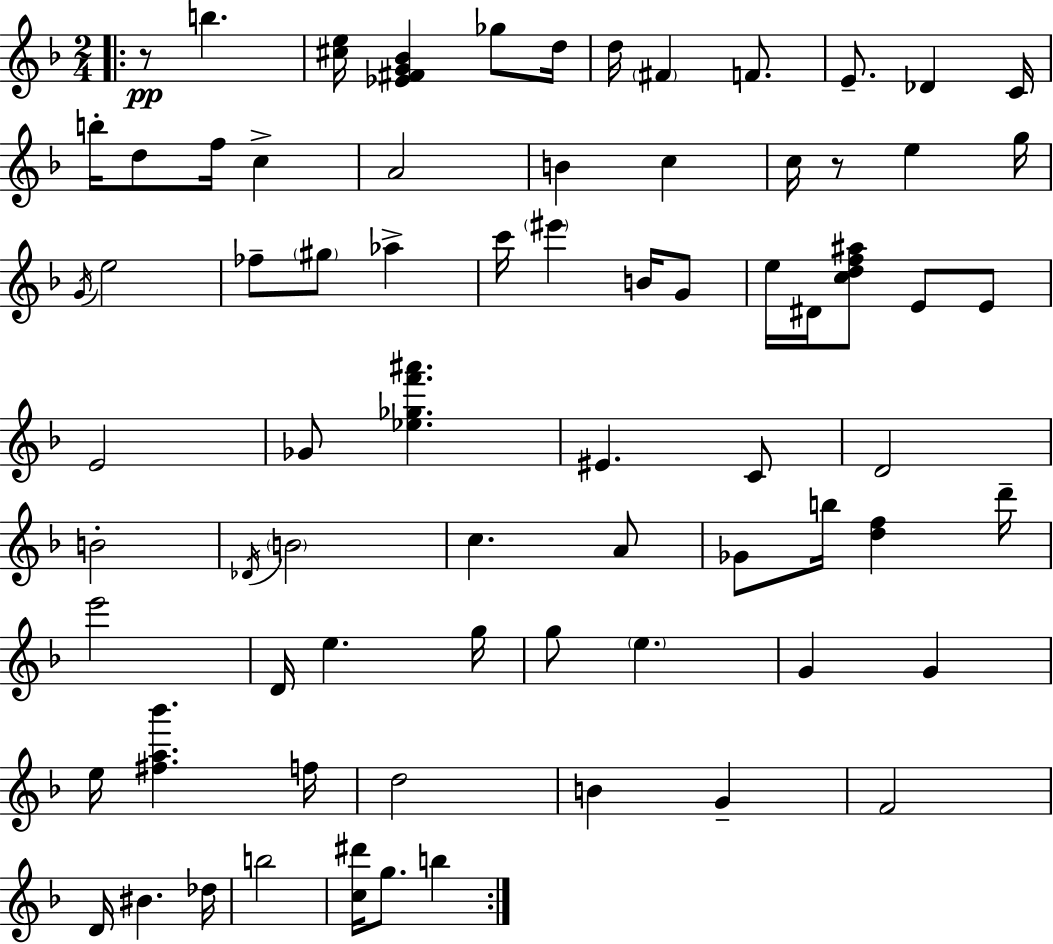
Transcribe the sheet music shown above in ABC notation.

X:1
T:
M:2/4
L:1/8
K:Dm
|: !pp!z =b3 | [^ce]/2 [_E^FGB]2 _g d/2 | d/2 ^F2 =F3/2 | !tenuto!E3/2 _D2 C/2 |
.=b/2 d f/2 !accent!c2 | A4 | =B2 c2 | c/2 z e2 g/2 |
{/G/2} e4 | !tenuto!_f ^g !accent!_a2 | c'/2 ^e'2 =B/2 G | e/2 ^D/2 [c=df^a] E E |
E4 | _G [_e_gf'^a']3 | ^E3 C | D4 |
.=B4 | {/_D/2} =B4 | c3 A | _G =b/2 [df]2 !tenuto!d'/2 |
e'4 | D/2 e3 g/2 | g e3 | G2 G2 |
e/2 [^fab']3 =f/2 | d4 | =B2 !tenuto!G2 | F4 |
D/2 ^B3 _d/2 | =b4 | [c^d']/2 g3/2 =b2 :|